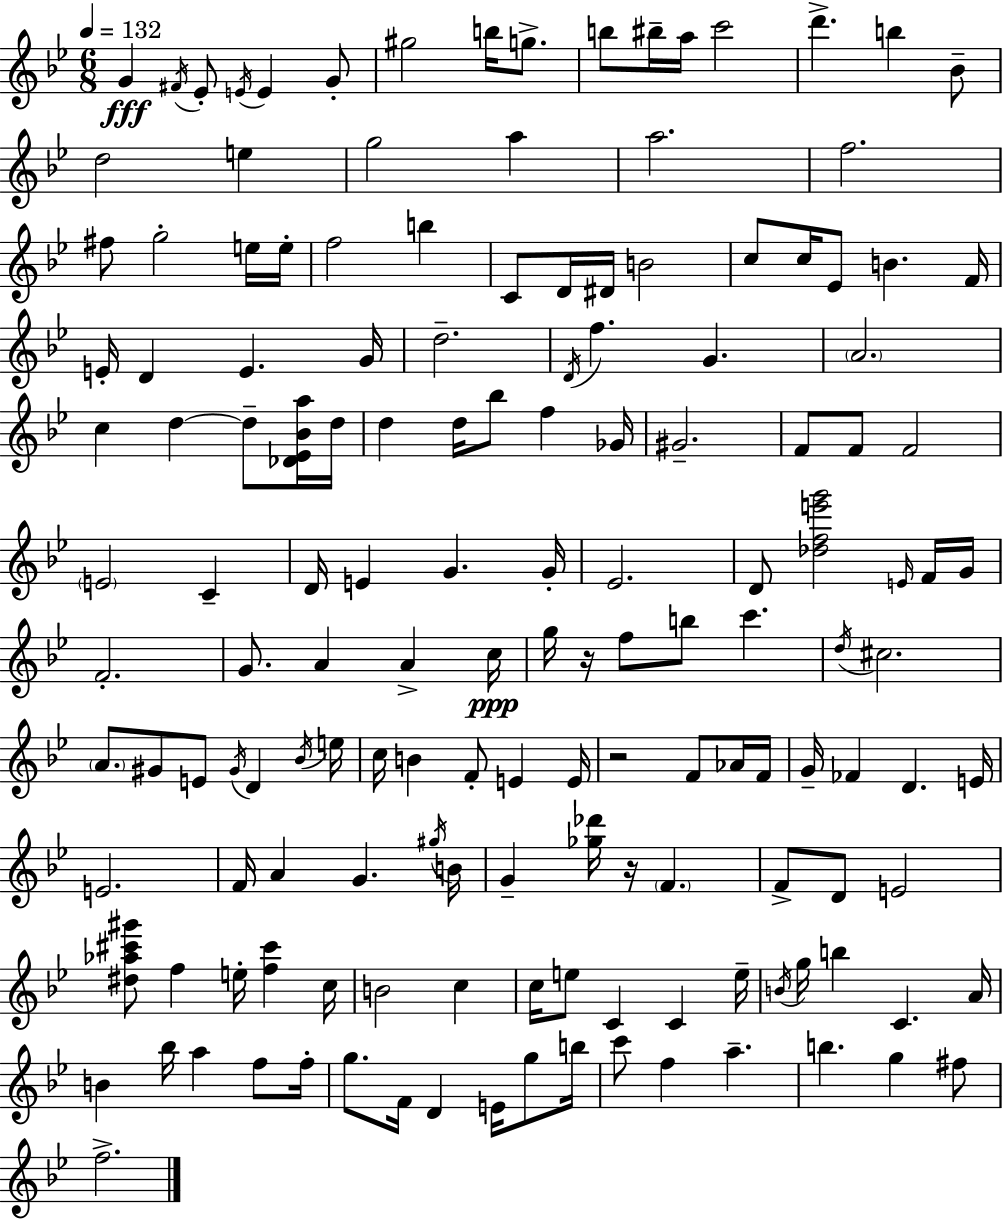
G4/q {F#4/s} Eb4/e {E4/s} E4/q G4/e G#5/h B5/s G5/e. B5/e B#5/s A5/s C6/h D6/q. B5/q Bb4/e D5/h E5/q G5/h A5/q A5/h. F5/h. F#5/e G5/h E5/s E5/s F5/h B5/q C4/e D4/s D#4/s B4/h C5/e C5/s Eb4/e B4/q. F4/s E4/s D4/q E4/q. G4/s D5/h. {D4/s} F5/q. G4/q. A4/h. C5/q D5/q D5/e [Db4,Eb4,Bb4,A5]/s D5/s D5/q D5/s Bb5/e F5/q Gb4/s G#4/h. F4/e F4/e F4/h E4/h C4/q D4/s E4/q G4/q. G4/s Eb4/h. D4/e [Db5,F5,E6,G6]/h {E4/s} F4/s G4/s F4/h. G4/e. A4/q A4/q C5/s G5/s R/s F5/e B5/e C6/q. {D5/s} C#5/h. A4/e. G#4/e E4/e {G#4/s} D4/q {Bb4/s} E5/s C5/s B4/q F4/e E4/q E4/s R/h F4/e Ab4/s F4/s G4/s Fb4/q D4/q. E4/s E4/h. F4/s A4/q G4/q. {G#5/s} B4/s G4/q [Gb5,Db6]/s R/s F4/q. F4/e D4/e E4/h [D#5,Ab5,C#6,G#6]/e F5/q E5/s [F5,C#6]/q C5/s B4/h C5/q C5/s E5/e C4/q C4/q E5/s {B4/s} G5/s B5/q C4/q. A4/s B4/q Bb5/s A5/q F5/e F5/s G5/e. F4/s D4/q E4/s G5/e B5/s C6/e F5/q A5/q. B5/q. G5/q F#5/e F5/h.